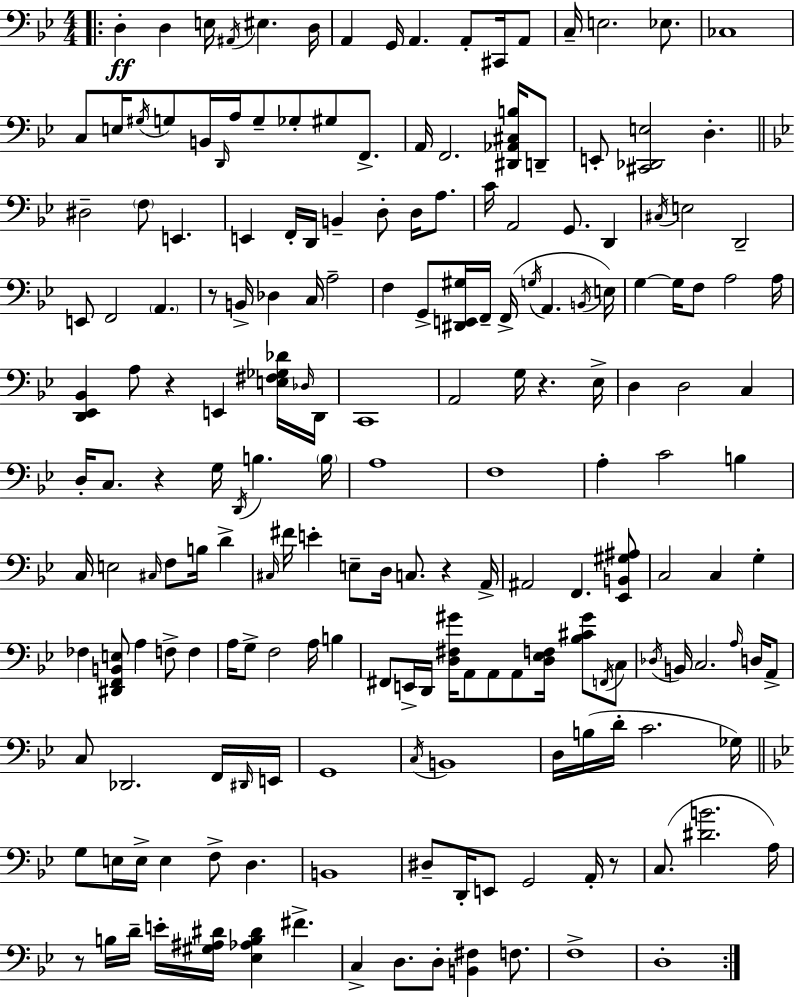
D3/q D3/q E3/s {A#2/s} E#3/q. D3/s A2/q G2/s A2/q. A2/e C#2/s A2/e C3/s E3/h. Eb3/e. Cb3/w C3/e E3/s {G#3/s} G3/e B2/s {D2/s} A3/s G3/e Gb3/e G#3/e F2/e. A2/s F2/h. [D#2,Ab2,C#3,B3]/s D2/e E2/e [C#2,Db2,E3]/h D3/q. D#3/h F3/e E2/q. E2/q F2/s D2/s B2/q D3/e D3/s A3/e. C4/s A2/h G2/e. D2/q {C#3/s} E3/h D2/h E2/e F2/h A2/q. R/e B2/s Db3/q C3/s A3/h F3/q G2/e [D#2,E2,G#3]/s F2/s F2/s {G3/s} A2/q. {B2/s} E3/s G3/q G3/s F3/e A3/h A3/s [D2,Eb2,Bb2]/q A3/e R/q E2/q [E3,F#3,Gb3,Db4]/s {Db3/s} D2/s C2/w A2/h G3/s R/q. Eb3/s D3/q D3/h C3/q D3/s C3/e. R/q G3/s {D2/s} B3/q. B3/s A3/w F3/w A3/q C4/h B3/q C3/s E3/h {C#3/s} F3/e B3/s D4/q {C#3/s} F#4/s E4/q E3/e D3/s C3/e. R/q A2/s A#2/h F2/q. [Eb2,B2,G#3,A#3]/e C3/h C3/q G3/q Fb3/q [D#2,F2,B2,E3]/e A3/q F3/e F3/q A3/s G3/e F3/h A3/s B3/q F#2/e E2/s D2/s [D3,F#3,G#4]/s A2/e A2/e A2/e [D3,Eb3,F3]/s [Bb3,C#4,G#4]/e {F2/s} C3/e {Db3/s} B2/s C3/h. {A3/s} D3/s A2/e C3/e Db2/h. F2/s {D#2/s} E2/s G2/w {C3/s} B2/w D3/s B3/s D4/s C4/h. Gb3/s G3/e E3/s E3/s E3/q F3/e D3/q. B2/w D#3/e D2/s E2/e G2/h A2/s R/e C3/e. [D#4,B4]/h. A3/s R/e B3/s D4/s E4/s [G#3,A#3,D#4]/s [Eb3,Ab3,B3,D#4]/q F#4/q. C3/q D3/e. D3/e [B2,F#3]/q F3/e. F3/w D3/w